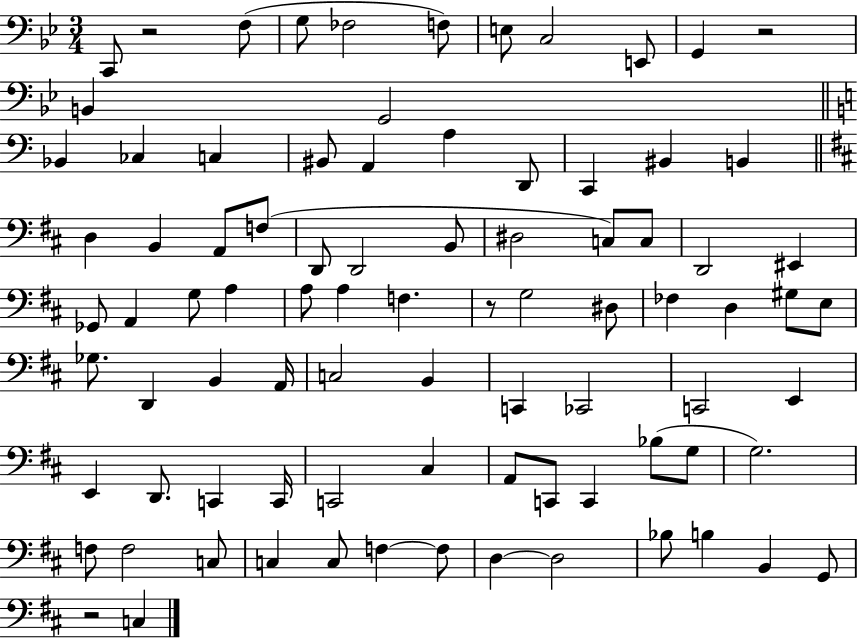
{
  \clef bass
  \numericTimeSignature
  \time 3/4
  \key bes \major
  c,8 r2 f8( | g8 fes2 f8) | e8 c2 e,8 | g,4 r2 | \break b,4 g,2 | \bar "||" \break \key c \major bes,4 ces4 c4 | bis,8 a,4 a4 d,8 | c,4 bis,4 b,4 | \bar "||" \break \key d \major d4 b,4 a,8 f8( | d,8 d,2 b,8 | dis2 c8) c8 | d,2 eis,4 | \break ges,8 a,4 g8 a4 | a8 a4 f4. | r8 g2 dis8 | fes4 d4 gis8 e8 | \break ges8. d,4 b,4 a,16 | c2 b,4 | c,4 ces,2 | c,2 e,4 | \break e,4 d,8. c,4 c,16 | c,2 cis4 | a,8 c,8 c,4 bes8( g8 | g2.) | \break f8 f2 c8 | c4 c8 f4~ f8 | d4~ d2 | bes8 b4 b,4 g,8 | \break r2 c4 | \bar "|."
}